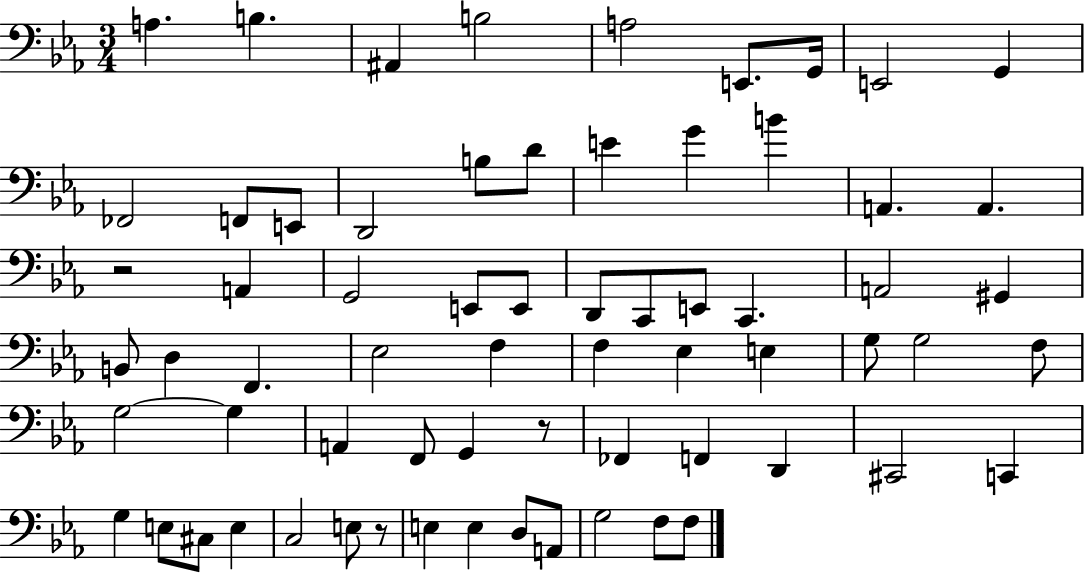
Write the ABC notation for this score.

X:1
T:
M:3/4
L:1/8
K:Eb clef=bass
=A,3 =B,3 | ^A,,2 =B,4 | =A,4 =E,,3/2 G,,/2 | =E,,4 G,,2 |
_F,,4 =F,, =E,, | D,,4 =B, D | =E2 G2 =B2 | =A,,3 =A,,3 |
z4 =A,,2 | G,,4 =E,, =E,, | D,, C,, =E,, C,,3 | =A,,4 ^G,,2 |
=B,, D,2 F,,3 | E,4 F,2 | F,2 E,2 =E,2 | G, G,4 F, |
G,4- G,2 | =A,,2 F,, G,,2 z | _F,,2 =F,,2 D,,2 | ^C,,4 =C,,2 |
G,2 =E, ^C, =E,2 | C,4 =E, z | =E,2 =E,2 D, =A,, | G,4 F, F, |]